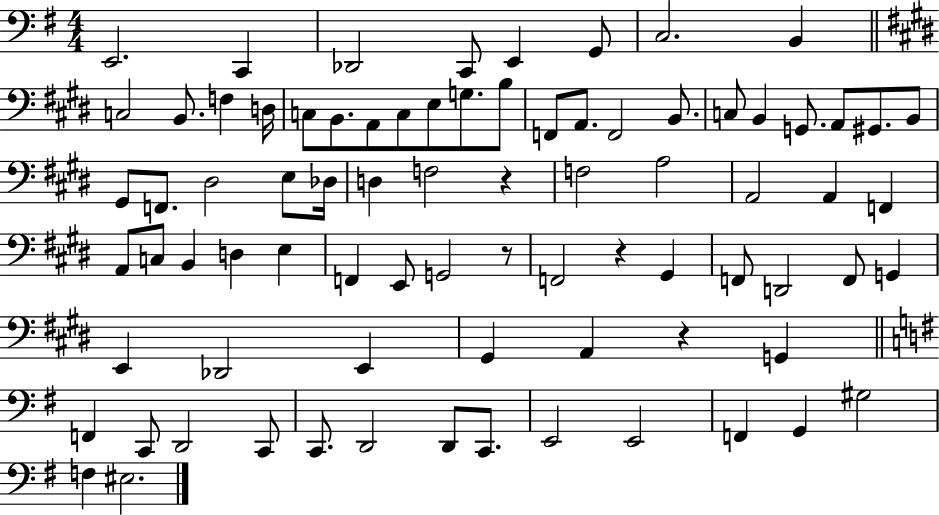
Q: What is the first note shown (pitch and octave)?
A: E2